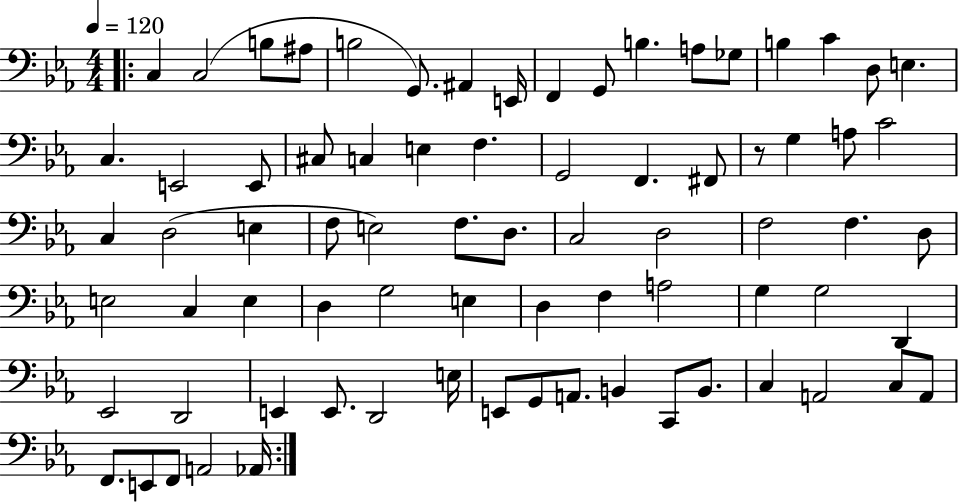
{
  \clef bass
  \numericTimeSignature
  \time 4/4
  \key ees \major
  \tempo 4 = 120
  \repeat volta 2 { \bar ".|:" c4 c2( b8 ais8 | b2 g,8.) ais,4 e,16 | f,4 g,8 b4. a8 ges8 | b4 c'4 d8 e4. | \break c4. e,2 e,8 | cis8 c4 e4 f4. | g,2 f,4. fis,8 | r8 g4 a8 c'2 | \break c4 d2( e4 | f8 e2) f8. d8. | c2 d2 | f2 f4. d8 | \break e2 c4 e4 | d4 g2 e4 | d4 f4 a2 | g4 g2 d,4 | \break ees,2 d,2 | e,4 e,8. d,2 e16 | e,8 g,8 a,8. b,4 c,8 b,8. | c4 a,2 c8 a,8 | \break f,8. e,8 f,8 a,2 aes,16 | }
}